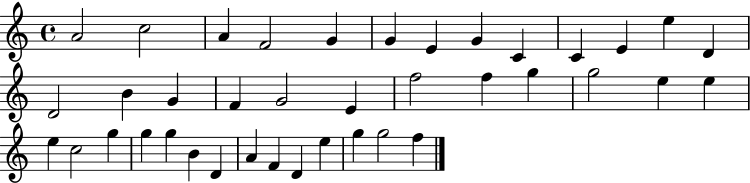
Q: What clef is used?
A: treble